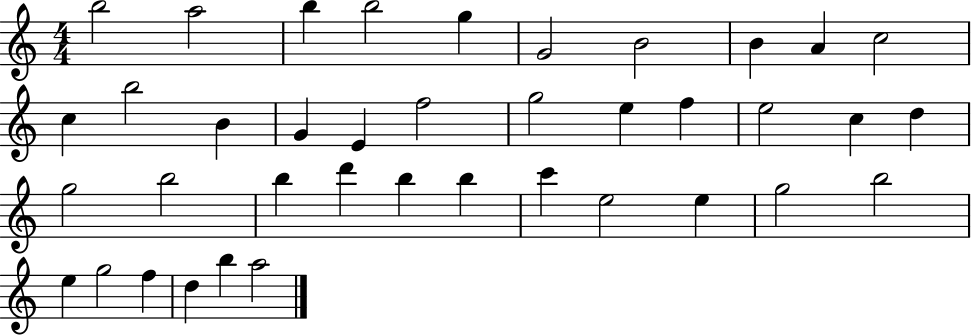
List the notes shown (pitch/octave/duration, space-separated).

B5/h A5/h B5/q B5/h G5/q G4/h B4/h B4/q A4/q C5/h C5/q B5/h B4/q G4/q E4/q F5/h G5/h E5/q F5/q E5/h C5/q D5/q G5/h B5/h B5/q D6/q B5/q B5/q C6/q E5/h E5/q G5/h B5/h E5/q G5/h F5/q D5/q B5/q A5/h